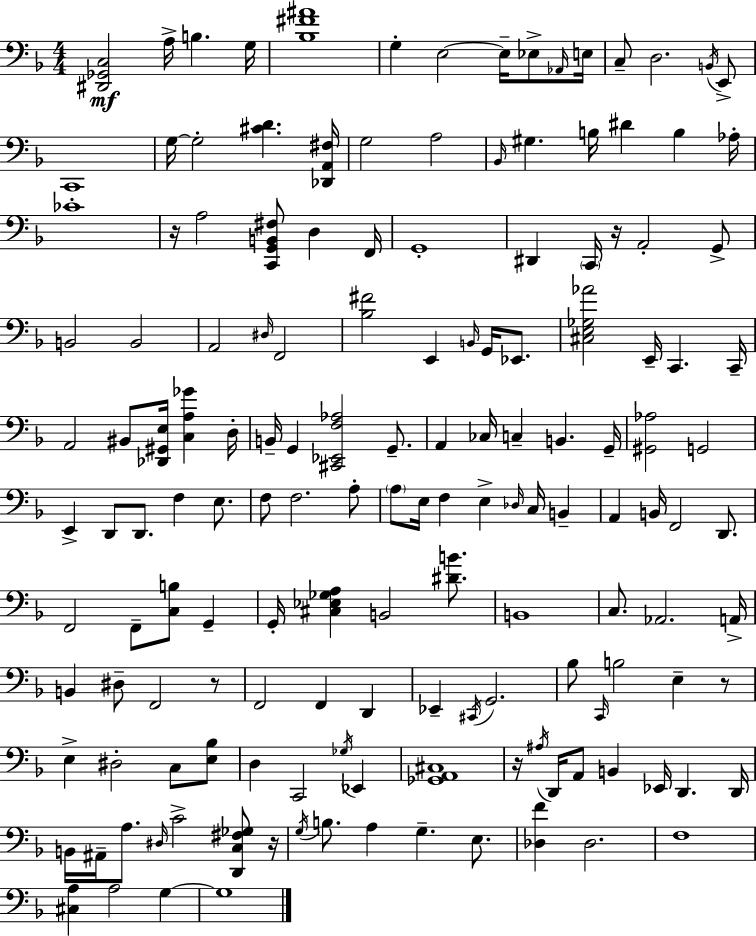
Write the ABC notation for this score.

X:1
T:
M:4/4
L:1/8
K:F clef=bass
!mf![^D,,_G,,C,]4 !accent!A,/2 =B,3 =G,/2 | [B,^F^A]8 | .G,2 E,4- !tenuto!E,/2 !accent!_E, {_A,,/2} =E,/2 | !tenuto!C, D,6 {/=B,,/2} !accent!E,, |
C,,8 | G,/2- .G,4 [^CD]3 [_D,,A,,^F,]/2 | G,4 A,4 | {B,,/2} ^G,3 =B,/2 ^D2 =B,2 ._A,/2 |
._C8 | z/2 A,4 [C,,G,,=B,,^F,] D,2 =F,,/2 | .G,,8 | ^D,,2 C,,/2 z/2 .A,,4 !accent!G,, |
=B,,4 =B,,4 | A,,4 {^D,/2} F,,4 | [B,^F]4 E,,2 {=B,,/2} G,,/2 _E,,3/2 | [^C,E,_G,_A]4 !tenuto!E,,/2 =C,,3 !tenuto!=C,,/2 |
A,,4 ^B,, [_D,,^G,,E,]/2 [C,A,_G]2 .=D,/2 | !tenuto!=B,,/2 G,,2 [^C,,_E,,F,_A,]4 !tenuto!G,,3/2 | A,,2 _C,/2 !tenuto!=C,2 =B,,3 !tenuto!G,,/2 | [^G,,_A,]4 =G,,4 |
!accent!E,,2 D,, D,,3/2 F,2 E,3/2 | F, F,6 .A, | A, E,/2 F,2 !accent!E,2 {_D,/2} C,/2 !tenuto!=B,,2 | A,,2 =B,,/2 F,,4 D,,3/2 |
F,,4 !tenuto!F,, [C,=B,] !tenuto!G,,2 | .G,,/2 [^C,_E,_G,A,]2 =B,,4 [^D=B]3/2 | =B,,8 | C,3/2 _A,,6 !accent!=A,,/2 |
=B,,2 !tenuto!^D, F,,4 z | F,,4 F,,2 D,,2 | !tenuto!_E,,2 {/^C,,/2} G,,6 | B, {C,,/2} =B,4 !tenuto!E,2 z |
!accent!E,2 .^D,4 C, [E,B,] | D,2 C,,4 {/_G,/2} _E,,2 | [_G,,A,,^C,]8 | z/2 {/^A,/2} D,,/2 =A,, =B,,2 _E,,/2 D,,3 D,,/2 |
=B,,/2 !tenuto!^A,,/2 =A,3/2 {^D,/2} !accent!C4 [=D,,C,^F,_G,] z/2 | {/G,/2} =B,3/2 A,2 !tenuto!G,3 E,3/2 | [_D,F]2 _D,6 | F,8 |
[^C,A,]2 A,4 G,2- | G,8 |]